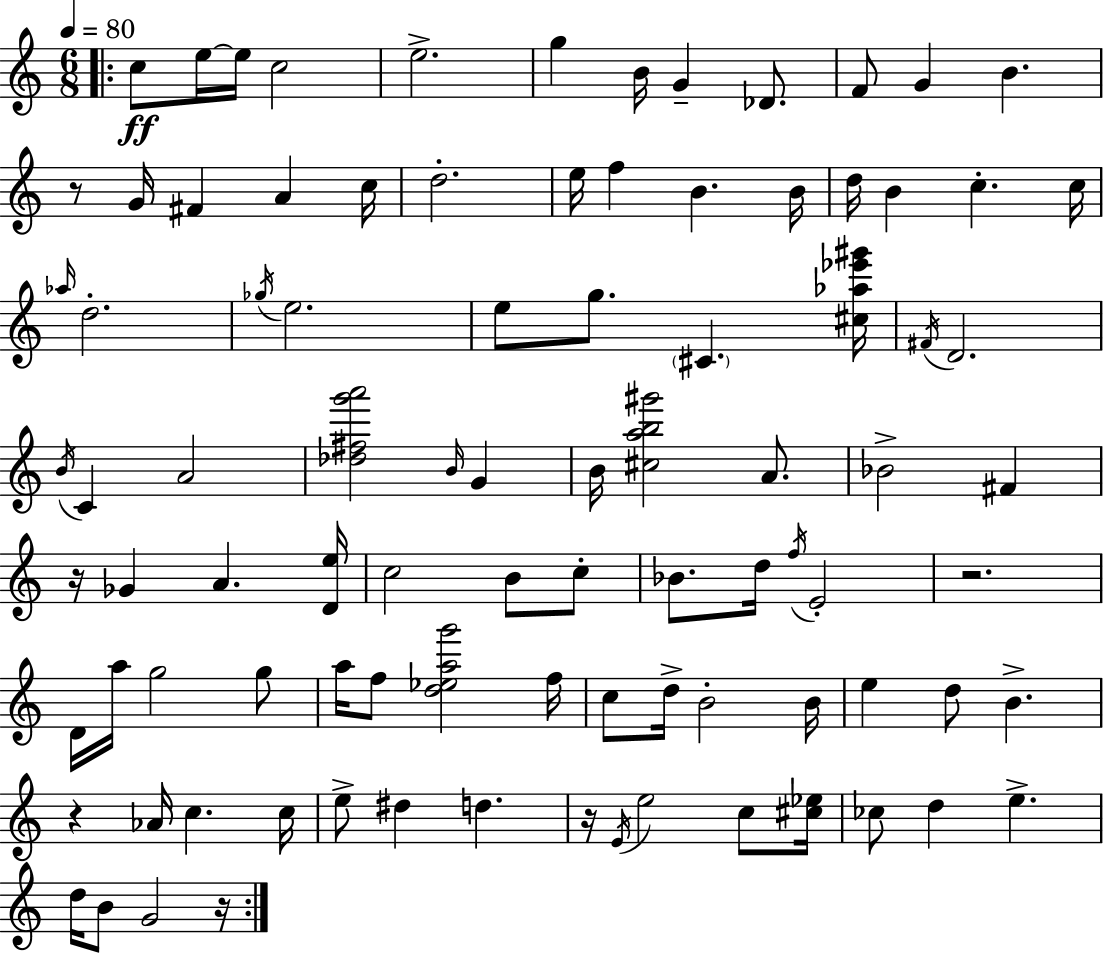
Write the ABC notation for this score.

X:1
T:
M:6/8
L:1/8
Q:1/4=80
K:C
|: !ff!c e/2- e/2 c4 | !accent!e6 | g2 B/2 !tenuto!G2 _D3/2 | F G2 B3 |
z G/2 ^F2 A2 c/2 | .d6 | e/2 f2 B3 B/2 | d/2 B2 .c3 c/2 |
{_a/2} .d6 | {/_g/2} e6 | e g3/2 ^C3 [^c_a_e'^g']/2 | {/^F/2} D6 |
{/B/2} C2 A4 | [_d^fg'a']4 {B/2} G2 | B/2 [^cab^g']4 A3/2 | !accent!_B4 ^F2 |
z/2 _G2 A3 [De]/2 | c4 B .c | _B3/2 d/2 {/f/2} .E4 | z6 |
D/2 a/2 g4 g | a/2 f [d_eag']4 f/2 | c !accent!d/2 .B4 B/2 | e2 d !accent!B3 |
z2 _A/2 c3 c/2 | !accent!e ^d2 =d3 | z/2 {/E/2} e4 c [^c_e]/2 | _c d2 !accent!e3 |
d/2 B G4 z/2 :|